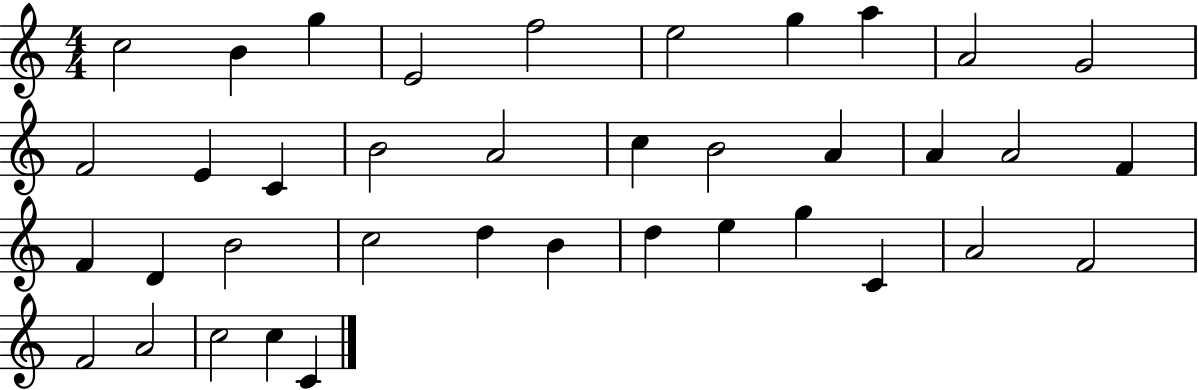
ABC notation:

X:1
T:
M:4/4
L:1/8
K:C
c4 B2 g2 | E4 f4 | e4 g2 a2 | A4 G4 |
F4 E2 C2 | B4 A4 | c2 B4 A2 | A2 A4 F2 |
F2 D2 B4 | c4 d2 B2 | d2 e2 g2 C2 | A4 F4 |
F4 A4 | c4 c2 C2 |]